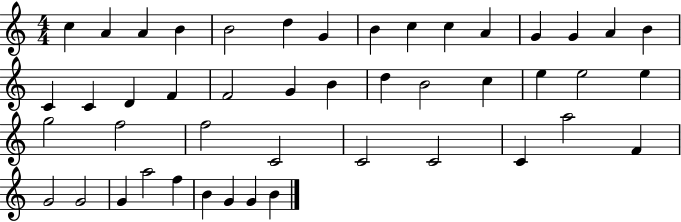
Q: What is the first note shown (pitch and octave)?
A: C5